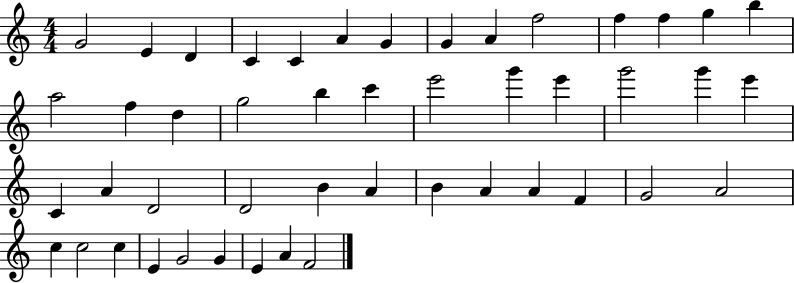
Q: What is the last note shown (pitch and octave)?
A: F4